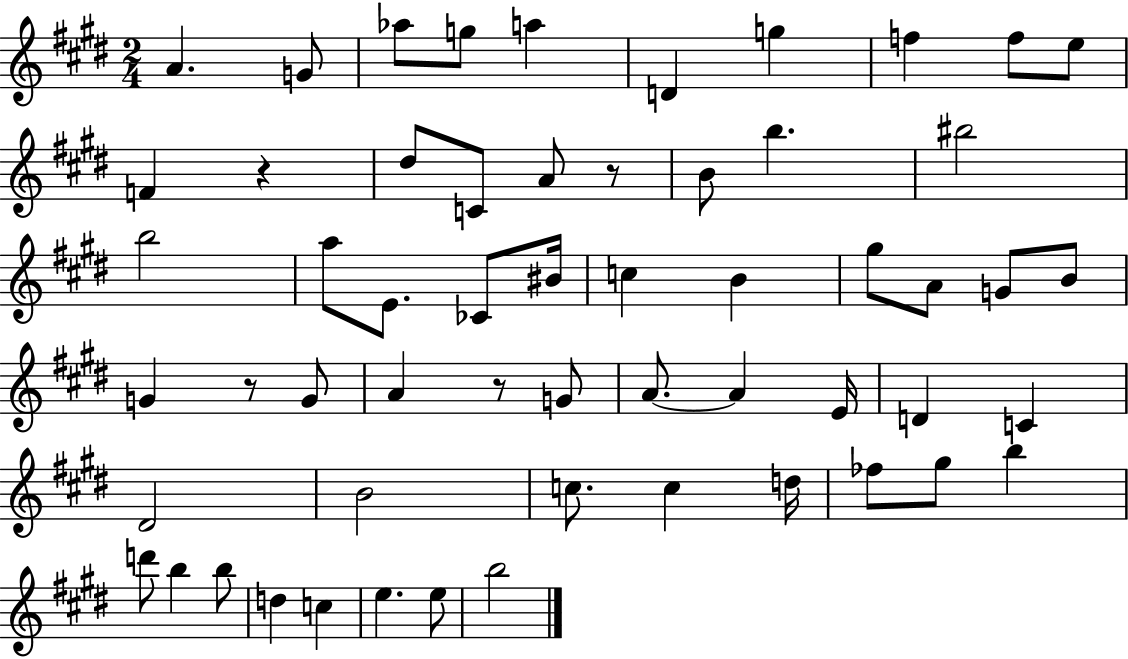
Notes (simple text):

A4/q. G4/e Ab5/e G5/e A5/q D4/q G5/q F5/q F5/e E5/e F4/q R/q D#5/e C4/e A4/e R/e B4/e B5/q. B#5/h B5/h A5/e E4/e. Cb4/e B#4/s C5/q B4/q G#5/e A4/e G4/e B4/e G4/q R/e G4/e A4/q R/e G4/e A4/e. A4/q E4/s D4/q C4/q D#4/h B4/h C5/e. C5/q D5/s Fb5/e G#5/e B5/q D6/e B5/q B5/e D5/q C5/q E5/q. E5/e B5/h